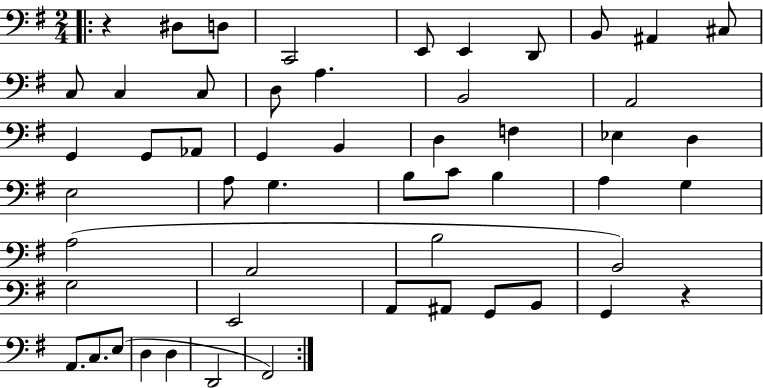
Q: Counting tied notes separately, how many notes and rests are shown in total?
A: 53